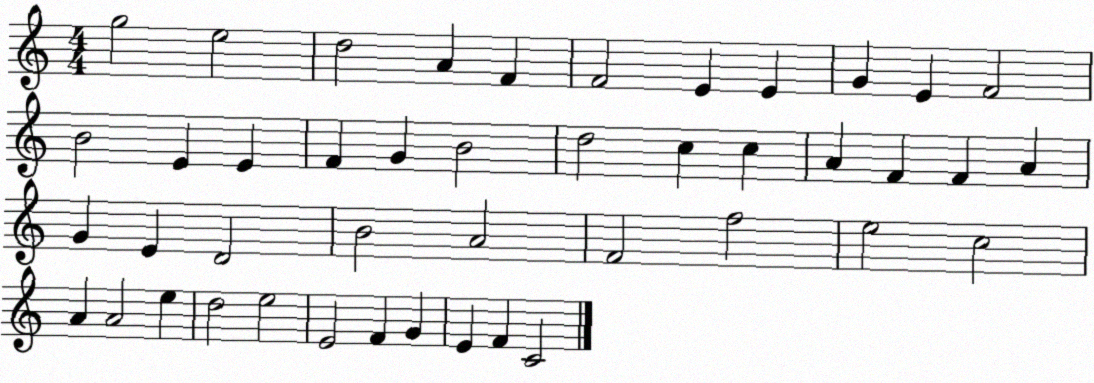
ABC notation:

X:1
T:
M:4/4
L:1/8
K:C
g4 e4 | d4 A2 F2 | F4 E2 E2 | G2 E2 F4 |
B4 E2 E2 | F2 G2 B4 | d4 c2 c2 | A2 F2 F2 A2 |
G2 E2 D4 | B4 A4 | F4 f4 | e4 c4 |
A2 A4 e2 | d4 e4 | E4 F2 G2 | E2 F2 C4 |]